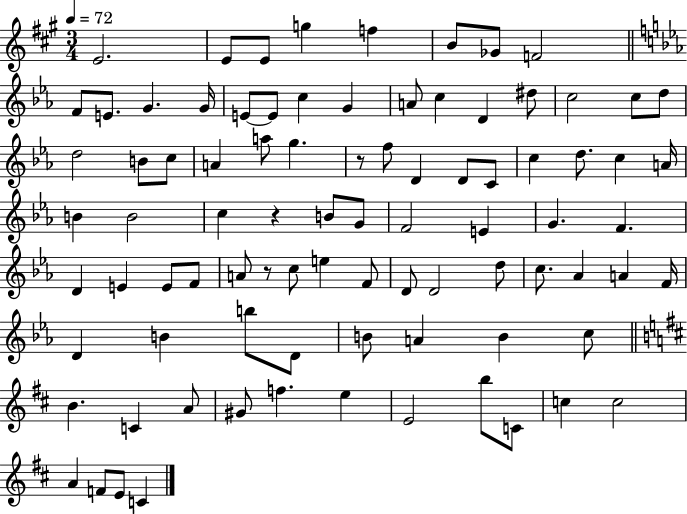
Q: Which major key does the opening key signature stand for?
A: A major